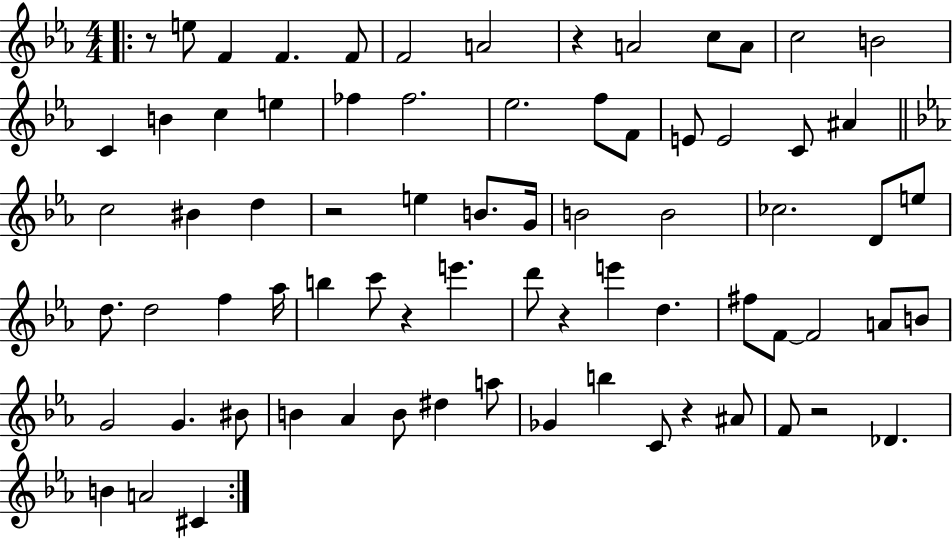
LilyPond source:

{
  \clef treble
  \numericTimeSignature
  \time 4/4
  \key ees \major
  \repeat volta 2 { \bar ".|:" r8 e''8 f'4 f'4. f'8 | f'2 a'2 | r4 a'2 c''8 a'8 | c''2 b'2 | \break c'4 b'4 c''4 e''4 | fes''4 fes''2. | ees''2. f''8 f'8 | e'8 e'2 c'8 ais'4 | \break \bar "||" \break \key c \minor c''2 bis'4 d''4 | r2 e''4 b'8. g'16 | b'2 b'2 | ces''2. d'8 e''8 | \break d''8. d''2 f''4 aes''16 | b''4 c'''8 r4 e'''4. | d'''8 r4 e'''4 d''4. | fis''8 f'8~ f'2 a'8 b'8 | \break g'2 g'4. bis'8 | b'4 aes'4 b'8 dis''4 a''8 | ges'4 b''4 c'8 r4 ais'8 | f'8 r2 des'4. | \break b'4 a'2 cis'4 | }
}